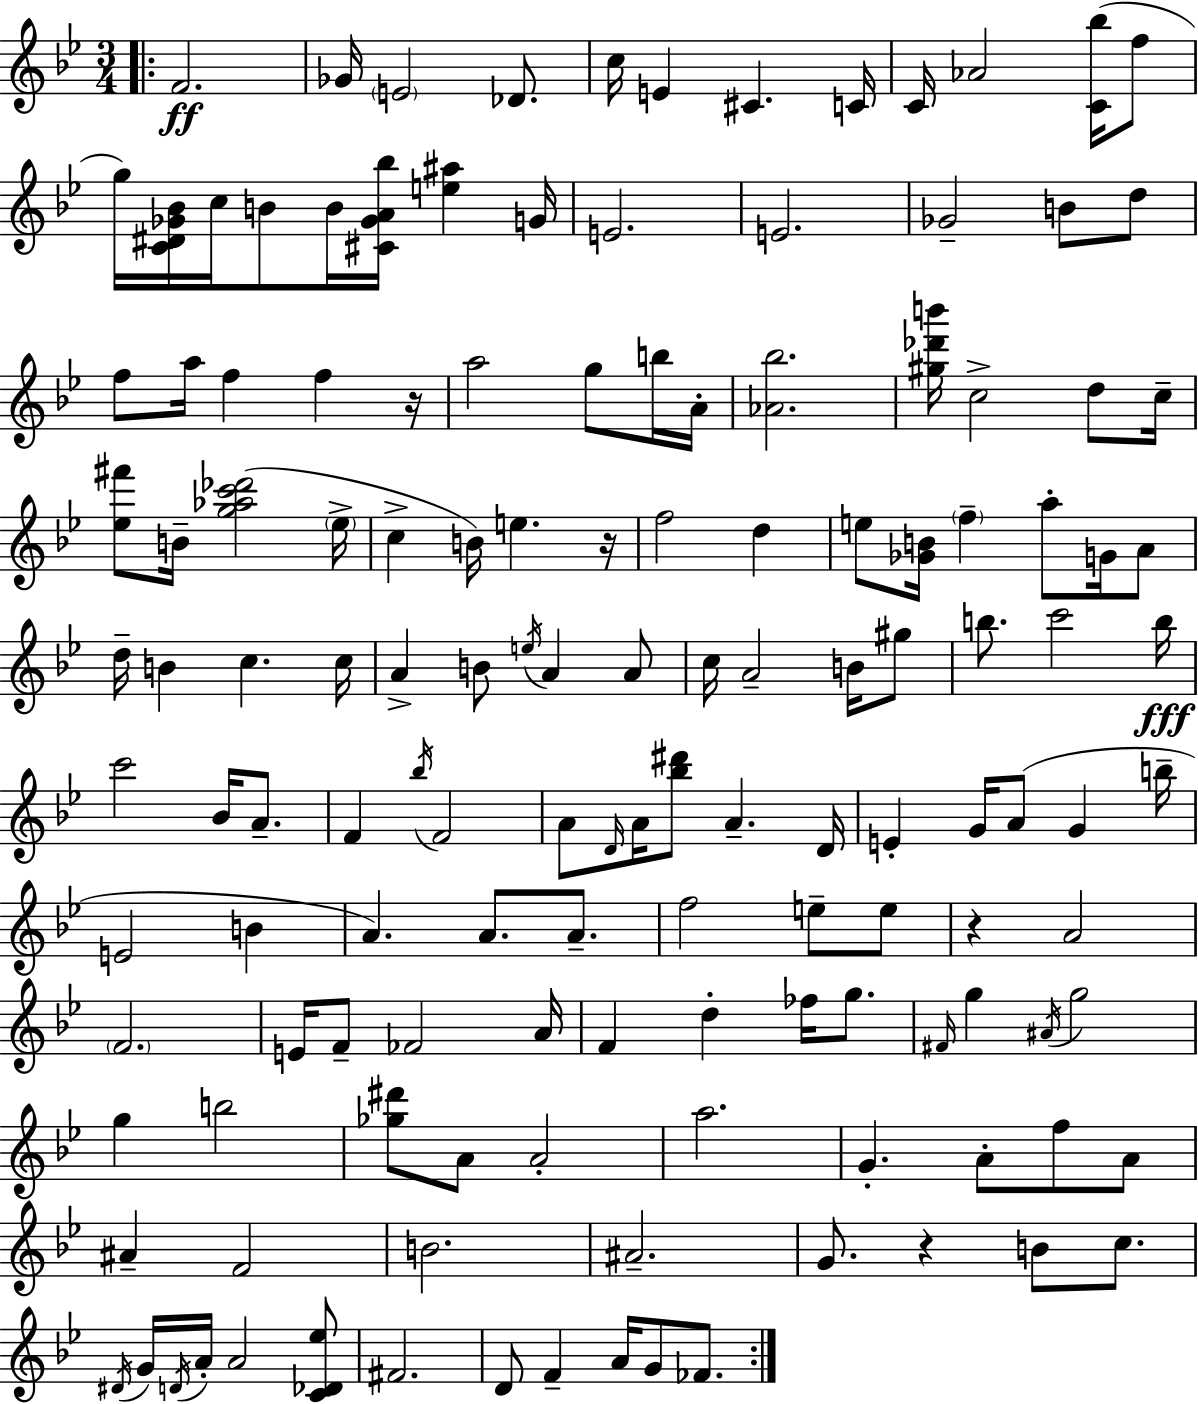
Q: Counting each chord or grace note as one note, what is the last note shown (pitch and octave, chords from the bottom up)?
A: Fb4